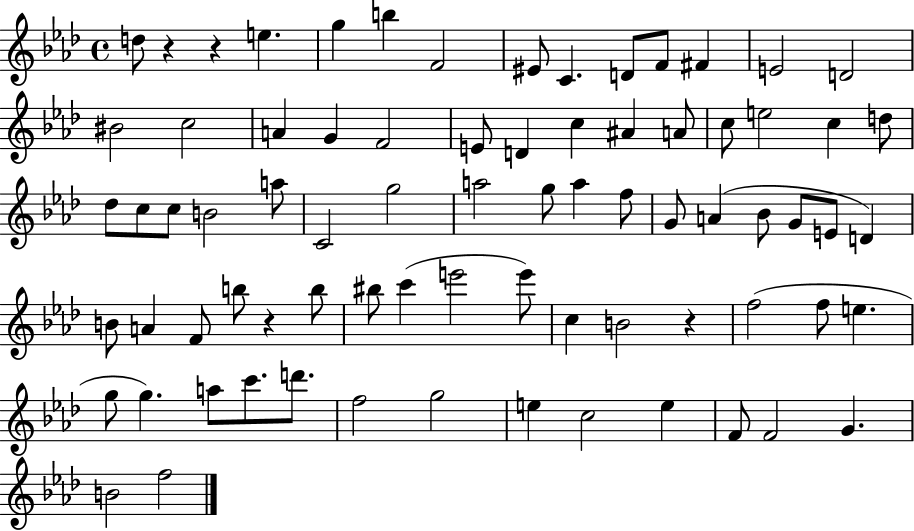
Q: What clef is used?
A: treble